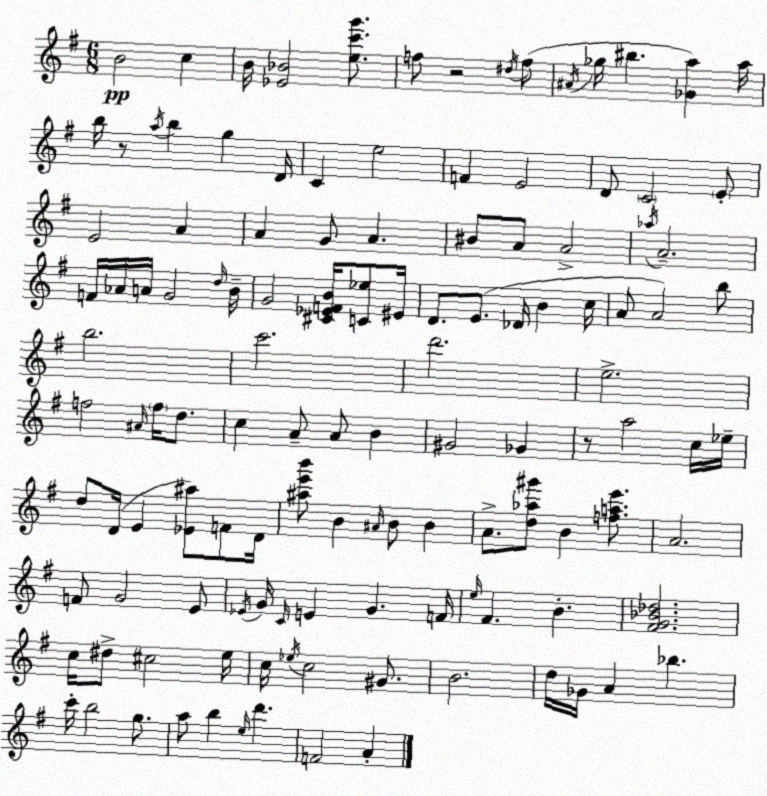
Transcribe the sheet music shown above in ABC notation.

X:1
T:
M:6/8
L:1/8
K:Em
!pp!B4 c2 | B/2 [_E_B]4 [=ec'g']3/2 | =f z4 {/^d/2} (=f | {/^A/2} _g/2 ^b3 [_G=a]2) =a/2 |
b/2 z {/a/2} b2 g2 D/2 | C2 e4 | =F2 E4 | D C4 .E |
E4 A2 | A2 G A3 | ^B A !accent!A4 | {/_a/2} !tenuto!=A6 |
=F/2 _A/2 =A/2 G4 {d/2} !tenuto!B/2 | G4 [^C_E=FB]/2 [=C_e] ^E/2 | D3/2 (E3/2 _D/2 B2 c/2 | A A4) b |
b6 | c'6 | d'6 | !accent!e6 |
=f4 {^A/2} =f/2 d3/2 | c2 !tenuto!A A B2 | ^G4 _G2 | z a4 c/2 !tenuto!_e/2 |
d (D/2 E2 [_E^a]) =F D/2 | [^ae'b'] B2 {^A/2} B B2 | !accent!A3/2 [d_a^g'] B2 [=f=ae']3/2 | A6 |
=F G4 E | {/_E/2} G/2 {C/2} =E2 G3 =F/2 | {e/2} F3 .B3 | [FG_B_d]6 |
c/2 !accent!^d ^c4 e/2 | c/2 {/_e/2} c4 ^G3/2 | B6 | d/2 _G/2 A2 _b3 |
.c'/2 b4 g3/2 | a b2 {e/2} d'3 | =F4 .A2 |]